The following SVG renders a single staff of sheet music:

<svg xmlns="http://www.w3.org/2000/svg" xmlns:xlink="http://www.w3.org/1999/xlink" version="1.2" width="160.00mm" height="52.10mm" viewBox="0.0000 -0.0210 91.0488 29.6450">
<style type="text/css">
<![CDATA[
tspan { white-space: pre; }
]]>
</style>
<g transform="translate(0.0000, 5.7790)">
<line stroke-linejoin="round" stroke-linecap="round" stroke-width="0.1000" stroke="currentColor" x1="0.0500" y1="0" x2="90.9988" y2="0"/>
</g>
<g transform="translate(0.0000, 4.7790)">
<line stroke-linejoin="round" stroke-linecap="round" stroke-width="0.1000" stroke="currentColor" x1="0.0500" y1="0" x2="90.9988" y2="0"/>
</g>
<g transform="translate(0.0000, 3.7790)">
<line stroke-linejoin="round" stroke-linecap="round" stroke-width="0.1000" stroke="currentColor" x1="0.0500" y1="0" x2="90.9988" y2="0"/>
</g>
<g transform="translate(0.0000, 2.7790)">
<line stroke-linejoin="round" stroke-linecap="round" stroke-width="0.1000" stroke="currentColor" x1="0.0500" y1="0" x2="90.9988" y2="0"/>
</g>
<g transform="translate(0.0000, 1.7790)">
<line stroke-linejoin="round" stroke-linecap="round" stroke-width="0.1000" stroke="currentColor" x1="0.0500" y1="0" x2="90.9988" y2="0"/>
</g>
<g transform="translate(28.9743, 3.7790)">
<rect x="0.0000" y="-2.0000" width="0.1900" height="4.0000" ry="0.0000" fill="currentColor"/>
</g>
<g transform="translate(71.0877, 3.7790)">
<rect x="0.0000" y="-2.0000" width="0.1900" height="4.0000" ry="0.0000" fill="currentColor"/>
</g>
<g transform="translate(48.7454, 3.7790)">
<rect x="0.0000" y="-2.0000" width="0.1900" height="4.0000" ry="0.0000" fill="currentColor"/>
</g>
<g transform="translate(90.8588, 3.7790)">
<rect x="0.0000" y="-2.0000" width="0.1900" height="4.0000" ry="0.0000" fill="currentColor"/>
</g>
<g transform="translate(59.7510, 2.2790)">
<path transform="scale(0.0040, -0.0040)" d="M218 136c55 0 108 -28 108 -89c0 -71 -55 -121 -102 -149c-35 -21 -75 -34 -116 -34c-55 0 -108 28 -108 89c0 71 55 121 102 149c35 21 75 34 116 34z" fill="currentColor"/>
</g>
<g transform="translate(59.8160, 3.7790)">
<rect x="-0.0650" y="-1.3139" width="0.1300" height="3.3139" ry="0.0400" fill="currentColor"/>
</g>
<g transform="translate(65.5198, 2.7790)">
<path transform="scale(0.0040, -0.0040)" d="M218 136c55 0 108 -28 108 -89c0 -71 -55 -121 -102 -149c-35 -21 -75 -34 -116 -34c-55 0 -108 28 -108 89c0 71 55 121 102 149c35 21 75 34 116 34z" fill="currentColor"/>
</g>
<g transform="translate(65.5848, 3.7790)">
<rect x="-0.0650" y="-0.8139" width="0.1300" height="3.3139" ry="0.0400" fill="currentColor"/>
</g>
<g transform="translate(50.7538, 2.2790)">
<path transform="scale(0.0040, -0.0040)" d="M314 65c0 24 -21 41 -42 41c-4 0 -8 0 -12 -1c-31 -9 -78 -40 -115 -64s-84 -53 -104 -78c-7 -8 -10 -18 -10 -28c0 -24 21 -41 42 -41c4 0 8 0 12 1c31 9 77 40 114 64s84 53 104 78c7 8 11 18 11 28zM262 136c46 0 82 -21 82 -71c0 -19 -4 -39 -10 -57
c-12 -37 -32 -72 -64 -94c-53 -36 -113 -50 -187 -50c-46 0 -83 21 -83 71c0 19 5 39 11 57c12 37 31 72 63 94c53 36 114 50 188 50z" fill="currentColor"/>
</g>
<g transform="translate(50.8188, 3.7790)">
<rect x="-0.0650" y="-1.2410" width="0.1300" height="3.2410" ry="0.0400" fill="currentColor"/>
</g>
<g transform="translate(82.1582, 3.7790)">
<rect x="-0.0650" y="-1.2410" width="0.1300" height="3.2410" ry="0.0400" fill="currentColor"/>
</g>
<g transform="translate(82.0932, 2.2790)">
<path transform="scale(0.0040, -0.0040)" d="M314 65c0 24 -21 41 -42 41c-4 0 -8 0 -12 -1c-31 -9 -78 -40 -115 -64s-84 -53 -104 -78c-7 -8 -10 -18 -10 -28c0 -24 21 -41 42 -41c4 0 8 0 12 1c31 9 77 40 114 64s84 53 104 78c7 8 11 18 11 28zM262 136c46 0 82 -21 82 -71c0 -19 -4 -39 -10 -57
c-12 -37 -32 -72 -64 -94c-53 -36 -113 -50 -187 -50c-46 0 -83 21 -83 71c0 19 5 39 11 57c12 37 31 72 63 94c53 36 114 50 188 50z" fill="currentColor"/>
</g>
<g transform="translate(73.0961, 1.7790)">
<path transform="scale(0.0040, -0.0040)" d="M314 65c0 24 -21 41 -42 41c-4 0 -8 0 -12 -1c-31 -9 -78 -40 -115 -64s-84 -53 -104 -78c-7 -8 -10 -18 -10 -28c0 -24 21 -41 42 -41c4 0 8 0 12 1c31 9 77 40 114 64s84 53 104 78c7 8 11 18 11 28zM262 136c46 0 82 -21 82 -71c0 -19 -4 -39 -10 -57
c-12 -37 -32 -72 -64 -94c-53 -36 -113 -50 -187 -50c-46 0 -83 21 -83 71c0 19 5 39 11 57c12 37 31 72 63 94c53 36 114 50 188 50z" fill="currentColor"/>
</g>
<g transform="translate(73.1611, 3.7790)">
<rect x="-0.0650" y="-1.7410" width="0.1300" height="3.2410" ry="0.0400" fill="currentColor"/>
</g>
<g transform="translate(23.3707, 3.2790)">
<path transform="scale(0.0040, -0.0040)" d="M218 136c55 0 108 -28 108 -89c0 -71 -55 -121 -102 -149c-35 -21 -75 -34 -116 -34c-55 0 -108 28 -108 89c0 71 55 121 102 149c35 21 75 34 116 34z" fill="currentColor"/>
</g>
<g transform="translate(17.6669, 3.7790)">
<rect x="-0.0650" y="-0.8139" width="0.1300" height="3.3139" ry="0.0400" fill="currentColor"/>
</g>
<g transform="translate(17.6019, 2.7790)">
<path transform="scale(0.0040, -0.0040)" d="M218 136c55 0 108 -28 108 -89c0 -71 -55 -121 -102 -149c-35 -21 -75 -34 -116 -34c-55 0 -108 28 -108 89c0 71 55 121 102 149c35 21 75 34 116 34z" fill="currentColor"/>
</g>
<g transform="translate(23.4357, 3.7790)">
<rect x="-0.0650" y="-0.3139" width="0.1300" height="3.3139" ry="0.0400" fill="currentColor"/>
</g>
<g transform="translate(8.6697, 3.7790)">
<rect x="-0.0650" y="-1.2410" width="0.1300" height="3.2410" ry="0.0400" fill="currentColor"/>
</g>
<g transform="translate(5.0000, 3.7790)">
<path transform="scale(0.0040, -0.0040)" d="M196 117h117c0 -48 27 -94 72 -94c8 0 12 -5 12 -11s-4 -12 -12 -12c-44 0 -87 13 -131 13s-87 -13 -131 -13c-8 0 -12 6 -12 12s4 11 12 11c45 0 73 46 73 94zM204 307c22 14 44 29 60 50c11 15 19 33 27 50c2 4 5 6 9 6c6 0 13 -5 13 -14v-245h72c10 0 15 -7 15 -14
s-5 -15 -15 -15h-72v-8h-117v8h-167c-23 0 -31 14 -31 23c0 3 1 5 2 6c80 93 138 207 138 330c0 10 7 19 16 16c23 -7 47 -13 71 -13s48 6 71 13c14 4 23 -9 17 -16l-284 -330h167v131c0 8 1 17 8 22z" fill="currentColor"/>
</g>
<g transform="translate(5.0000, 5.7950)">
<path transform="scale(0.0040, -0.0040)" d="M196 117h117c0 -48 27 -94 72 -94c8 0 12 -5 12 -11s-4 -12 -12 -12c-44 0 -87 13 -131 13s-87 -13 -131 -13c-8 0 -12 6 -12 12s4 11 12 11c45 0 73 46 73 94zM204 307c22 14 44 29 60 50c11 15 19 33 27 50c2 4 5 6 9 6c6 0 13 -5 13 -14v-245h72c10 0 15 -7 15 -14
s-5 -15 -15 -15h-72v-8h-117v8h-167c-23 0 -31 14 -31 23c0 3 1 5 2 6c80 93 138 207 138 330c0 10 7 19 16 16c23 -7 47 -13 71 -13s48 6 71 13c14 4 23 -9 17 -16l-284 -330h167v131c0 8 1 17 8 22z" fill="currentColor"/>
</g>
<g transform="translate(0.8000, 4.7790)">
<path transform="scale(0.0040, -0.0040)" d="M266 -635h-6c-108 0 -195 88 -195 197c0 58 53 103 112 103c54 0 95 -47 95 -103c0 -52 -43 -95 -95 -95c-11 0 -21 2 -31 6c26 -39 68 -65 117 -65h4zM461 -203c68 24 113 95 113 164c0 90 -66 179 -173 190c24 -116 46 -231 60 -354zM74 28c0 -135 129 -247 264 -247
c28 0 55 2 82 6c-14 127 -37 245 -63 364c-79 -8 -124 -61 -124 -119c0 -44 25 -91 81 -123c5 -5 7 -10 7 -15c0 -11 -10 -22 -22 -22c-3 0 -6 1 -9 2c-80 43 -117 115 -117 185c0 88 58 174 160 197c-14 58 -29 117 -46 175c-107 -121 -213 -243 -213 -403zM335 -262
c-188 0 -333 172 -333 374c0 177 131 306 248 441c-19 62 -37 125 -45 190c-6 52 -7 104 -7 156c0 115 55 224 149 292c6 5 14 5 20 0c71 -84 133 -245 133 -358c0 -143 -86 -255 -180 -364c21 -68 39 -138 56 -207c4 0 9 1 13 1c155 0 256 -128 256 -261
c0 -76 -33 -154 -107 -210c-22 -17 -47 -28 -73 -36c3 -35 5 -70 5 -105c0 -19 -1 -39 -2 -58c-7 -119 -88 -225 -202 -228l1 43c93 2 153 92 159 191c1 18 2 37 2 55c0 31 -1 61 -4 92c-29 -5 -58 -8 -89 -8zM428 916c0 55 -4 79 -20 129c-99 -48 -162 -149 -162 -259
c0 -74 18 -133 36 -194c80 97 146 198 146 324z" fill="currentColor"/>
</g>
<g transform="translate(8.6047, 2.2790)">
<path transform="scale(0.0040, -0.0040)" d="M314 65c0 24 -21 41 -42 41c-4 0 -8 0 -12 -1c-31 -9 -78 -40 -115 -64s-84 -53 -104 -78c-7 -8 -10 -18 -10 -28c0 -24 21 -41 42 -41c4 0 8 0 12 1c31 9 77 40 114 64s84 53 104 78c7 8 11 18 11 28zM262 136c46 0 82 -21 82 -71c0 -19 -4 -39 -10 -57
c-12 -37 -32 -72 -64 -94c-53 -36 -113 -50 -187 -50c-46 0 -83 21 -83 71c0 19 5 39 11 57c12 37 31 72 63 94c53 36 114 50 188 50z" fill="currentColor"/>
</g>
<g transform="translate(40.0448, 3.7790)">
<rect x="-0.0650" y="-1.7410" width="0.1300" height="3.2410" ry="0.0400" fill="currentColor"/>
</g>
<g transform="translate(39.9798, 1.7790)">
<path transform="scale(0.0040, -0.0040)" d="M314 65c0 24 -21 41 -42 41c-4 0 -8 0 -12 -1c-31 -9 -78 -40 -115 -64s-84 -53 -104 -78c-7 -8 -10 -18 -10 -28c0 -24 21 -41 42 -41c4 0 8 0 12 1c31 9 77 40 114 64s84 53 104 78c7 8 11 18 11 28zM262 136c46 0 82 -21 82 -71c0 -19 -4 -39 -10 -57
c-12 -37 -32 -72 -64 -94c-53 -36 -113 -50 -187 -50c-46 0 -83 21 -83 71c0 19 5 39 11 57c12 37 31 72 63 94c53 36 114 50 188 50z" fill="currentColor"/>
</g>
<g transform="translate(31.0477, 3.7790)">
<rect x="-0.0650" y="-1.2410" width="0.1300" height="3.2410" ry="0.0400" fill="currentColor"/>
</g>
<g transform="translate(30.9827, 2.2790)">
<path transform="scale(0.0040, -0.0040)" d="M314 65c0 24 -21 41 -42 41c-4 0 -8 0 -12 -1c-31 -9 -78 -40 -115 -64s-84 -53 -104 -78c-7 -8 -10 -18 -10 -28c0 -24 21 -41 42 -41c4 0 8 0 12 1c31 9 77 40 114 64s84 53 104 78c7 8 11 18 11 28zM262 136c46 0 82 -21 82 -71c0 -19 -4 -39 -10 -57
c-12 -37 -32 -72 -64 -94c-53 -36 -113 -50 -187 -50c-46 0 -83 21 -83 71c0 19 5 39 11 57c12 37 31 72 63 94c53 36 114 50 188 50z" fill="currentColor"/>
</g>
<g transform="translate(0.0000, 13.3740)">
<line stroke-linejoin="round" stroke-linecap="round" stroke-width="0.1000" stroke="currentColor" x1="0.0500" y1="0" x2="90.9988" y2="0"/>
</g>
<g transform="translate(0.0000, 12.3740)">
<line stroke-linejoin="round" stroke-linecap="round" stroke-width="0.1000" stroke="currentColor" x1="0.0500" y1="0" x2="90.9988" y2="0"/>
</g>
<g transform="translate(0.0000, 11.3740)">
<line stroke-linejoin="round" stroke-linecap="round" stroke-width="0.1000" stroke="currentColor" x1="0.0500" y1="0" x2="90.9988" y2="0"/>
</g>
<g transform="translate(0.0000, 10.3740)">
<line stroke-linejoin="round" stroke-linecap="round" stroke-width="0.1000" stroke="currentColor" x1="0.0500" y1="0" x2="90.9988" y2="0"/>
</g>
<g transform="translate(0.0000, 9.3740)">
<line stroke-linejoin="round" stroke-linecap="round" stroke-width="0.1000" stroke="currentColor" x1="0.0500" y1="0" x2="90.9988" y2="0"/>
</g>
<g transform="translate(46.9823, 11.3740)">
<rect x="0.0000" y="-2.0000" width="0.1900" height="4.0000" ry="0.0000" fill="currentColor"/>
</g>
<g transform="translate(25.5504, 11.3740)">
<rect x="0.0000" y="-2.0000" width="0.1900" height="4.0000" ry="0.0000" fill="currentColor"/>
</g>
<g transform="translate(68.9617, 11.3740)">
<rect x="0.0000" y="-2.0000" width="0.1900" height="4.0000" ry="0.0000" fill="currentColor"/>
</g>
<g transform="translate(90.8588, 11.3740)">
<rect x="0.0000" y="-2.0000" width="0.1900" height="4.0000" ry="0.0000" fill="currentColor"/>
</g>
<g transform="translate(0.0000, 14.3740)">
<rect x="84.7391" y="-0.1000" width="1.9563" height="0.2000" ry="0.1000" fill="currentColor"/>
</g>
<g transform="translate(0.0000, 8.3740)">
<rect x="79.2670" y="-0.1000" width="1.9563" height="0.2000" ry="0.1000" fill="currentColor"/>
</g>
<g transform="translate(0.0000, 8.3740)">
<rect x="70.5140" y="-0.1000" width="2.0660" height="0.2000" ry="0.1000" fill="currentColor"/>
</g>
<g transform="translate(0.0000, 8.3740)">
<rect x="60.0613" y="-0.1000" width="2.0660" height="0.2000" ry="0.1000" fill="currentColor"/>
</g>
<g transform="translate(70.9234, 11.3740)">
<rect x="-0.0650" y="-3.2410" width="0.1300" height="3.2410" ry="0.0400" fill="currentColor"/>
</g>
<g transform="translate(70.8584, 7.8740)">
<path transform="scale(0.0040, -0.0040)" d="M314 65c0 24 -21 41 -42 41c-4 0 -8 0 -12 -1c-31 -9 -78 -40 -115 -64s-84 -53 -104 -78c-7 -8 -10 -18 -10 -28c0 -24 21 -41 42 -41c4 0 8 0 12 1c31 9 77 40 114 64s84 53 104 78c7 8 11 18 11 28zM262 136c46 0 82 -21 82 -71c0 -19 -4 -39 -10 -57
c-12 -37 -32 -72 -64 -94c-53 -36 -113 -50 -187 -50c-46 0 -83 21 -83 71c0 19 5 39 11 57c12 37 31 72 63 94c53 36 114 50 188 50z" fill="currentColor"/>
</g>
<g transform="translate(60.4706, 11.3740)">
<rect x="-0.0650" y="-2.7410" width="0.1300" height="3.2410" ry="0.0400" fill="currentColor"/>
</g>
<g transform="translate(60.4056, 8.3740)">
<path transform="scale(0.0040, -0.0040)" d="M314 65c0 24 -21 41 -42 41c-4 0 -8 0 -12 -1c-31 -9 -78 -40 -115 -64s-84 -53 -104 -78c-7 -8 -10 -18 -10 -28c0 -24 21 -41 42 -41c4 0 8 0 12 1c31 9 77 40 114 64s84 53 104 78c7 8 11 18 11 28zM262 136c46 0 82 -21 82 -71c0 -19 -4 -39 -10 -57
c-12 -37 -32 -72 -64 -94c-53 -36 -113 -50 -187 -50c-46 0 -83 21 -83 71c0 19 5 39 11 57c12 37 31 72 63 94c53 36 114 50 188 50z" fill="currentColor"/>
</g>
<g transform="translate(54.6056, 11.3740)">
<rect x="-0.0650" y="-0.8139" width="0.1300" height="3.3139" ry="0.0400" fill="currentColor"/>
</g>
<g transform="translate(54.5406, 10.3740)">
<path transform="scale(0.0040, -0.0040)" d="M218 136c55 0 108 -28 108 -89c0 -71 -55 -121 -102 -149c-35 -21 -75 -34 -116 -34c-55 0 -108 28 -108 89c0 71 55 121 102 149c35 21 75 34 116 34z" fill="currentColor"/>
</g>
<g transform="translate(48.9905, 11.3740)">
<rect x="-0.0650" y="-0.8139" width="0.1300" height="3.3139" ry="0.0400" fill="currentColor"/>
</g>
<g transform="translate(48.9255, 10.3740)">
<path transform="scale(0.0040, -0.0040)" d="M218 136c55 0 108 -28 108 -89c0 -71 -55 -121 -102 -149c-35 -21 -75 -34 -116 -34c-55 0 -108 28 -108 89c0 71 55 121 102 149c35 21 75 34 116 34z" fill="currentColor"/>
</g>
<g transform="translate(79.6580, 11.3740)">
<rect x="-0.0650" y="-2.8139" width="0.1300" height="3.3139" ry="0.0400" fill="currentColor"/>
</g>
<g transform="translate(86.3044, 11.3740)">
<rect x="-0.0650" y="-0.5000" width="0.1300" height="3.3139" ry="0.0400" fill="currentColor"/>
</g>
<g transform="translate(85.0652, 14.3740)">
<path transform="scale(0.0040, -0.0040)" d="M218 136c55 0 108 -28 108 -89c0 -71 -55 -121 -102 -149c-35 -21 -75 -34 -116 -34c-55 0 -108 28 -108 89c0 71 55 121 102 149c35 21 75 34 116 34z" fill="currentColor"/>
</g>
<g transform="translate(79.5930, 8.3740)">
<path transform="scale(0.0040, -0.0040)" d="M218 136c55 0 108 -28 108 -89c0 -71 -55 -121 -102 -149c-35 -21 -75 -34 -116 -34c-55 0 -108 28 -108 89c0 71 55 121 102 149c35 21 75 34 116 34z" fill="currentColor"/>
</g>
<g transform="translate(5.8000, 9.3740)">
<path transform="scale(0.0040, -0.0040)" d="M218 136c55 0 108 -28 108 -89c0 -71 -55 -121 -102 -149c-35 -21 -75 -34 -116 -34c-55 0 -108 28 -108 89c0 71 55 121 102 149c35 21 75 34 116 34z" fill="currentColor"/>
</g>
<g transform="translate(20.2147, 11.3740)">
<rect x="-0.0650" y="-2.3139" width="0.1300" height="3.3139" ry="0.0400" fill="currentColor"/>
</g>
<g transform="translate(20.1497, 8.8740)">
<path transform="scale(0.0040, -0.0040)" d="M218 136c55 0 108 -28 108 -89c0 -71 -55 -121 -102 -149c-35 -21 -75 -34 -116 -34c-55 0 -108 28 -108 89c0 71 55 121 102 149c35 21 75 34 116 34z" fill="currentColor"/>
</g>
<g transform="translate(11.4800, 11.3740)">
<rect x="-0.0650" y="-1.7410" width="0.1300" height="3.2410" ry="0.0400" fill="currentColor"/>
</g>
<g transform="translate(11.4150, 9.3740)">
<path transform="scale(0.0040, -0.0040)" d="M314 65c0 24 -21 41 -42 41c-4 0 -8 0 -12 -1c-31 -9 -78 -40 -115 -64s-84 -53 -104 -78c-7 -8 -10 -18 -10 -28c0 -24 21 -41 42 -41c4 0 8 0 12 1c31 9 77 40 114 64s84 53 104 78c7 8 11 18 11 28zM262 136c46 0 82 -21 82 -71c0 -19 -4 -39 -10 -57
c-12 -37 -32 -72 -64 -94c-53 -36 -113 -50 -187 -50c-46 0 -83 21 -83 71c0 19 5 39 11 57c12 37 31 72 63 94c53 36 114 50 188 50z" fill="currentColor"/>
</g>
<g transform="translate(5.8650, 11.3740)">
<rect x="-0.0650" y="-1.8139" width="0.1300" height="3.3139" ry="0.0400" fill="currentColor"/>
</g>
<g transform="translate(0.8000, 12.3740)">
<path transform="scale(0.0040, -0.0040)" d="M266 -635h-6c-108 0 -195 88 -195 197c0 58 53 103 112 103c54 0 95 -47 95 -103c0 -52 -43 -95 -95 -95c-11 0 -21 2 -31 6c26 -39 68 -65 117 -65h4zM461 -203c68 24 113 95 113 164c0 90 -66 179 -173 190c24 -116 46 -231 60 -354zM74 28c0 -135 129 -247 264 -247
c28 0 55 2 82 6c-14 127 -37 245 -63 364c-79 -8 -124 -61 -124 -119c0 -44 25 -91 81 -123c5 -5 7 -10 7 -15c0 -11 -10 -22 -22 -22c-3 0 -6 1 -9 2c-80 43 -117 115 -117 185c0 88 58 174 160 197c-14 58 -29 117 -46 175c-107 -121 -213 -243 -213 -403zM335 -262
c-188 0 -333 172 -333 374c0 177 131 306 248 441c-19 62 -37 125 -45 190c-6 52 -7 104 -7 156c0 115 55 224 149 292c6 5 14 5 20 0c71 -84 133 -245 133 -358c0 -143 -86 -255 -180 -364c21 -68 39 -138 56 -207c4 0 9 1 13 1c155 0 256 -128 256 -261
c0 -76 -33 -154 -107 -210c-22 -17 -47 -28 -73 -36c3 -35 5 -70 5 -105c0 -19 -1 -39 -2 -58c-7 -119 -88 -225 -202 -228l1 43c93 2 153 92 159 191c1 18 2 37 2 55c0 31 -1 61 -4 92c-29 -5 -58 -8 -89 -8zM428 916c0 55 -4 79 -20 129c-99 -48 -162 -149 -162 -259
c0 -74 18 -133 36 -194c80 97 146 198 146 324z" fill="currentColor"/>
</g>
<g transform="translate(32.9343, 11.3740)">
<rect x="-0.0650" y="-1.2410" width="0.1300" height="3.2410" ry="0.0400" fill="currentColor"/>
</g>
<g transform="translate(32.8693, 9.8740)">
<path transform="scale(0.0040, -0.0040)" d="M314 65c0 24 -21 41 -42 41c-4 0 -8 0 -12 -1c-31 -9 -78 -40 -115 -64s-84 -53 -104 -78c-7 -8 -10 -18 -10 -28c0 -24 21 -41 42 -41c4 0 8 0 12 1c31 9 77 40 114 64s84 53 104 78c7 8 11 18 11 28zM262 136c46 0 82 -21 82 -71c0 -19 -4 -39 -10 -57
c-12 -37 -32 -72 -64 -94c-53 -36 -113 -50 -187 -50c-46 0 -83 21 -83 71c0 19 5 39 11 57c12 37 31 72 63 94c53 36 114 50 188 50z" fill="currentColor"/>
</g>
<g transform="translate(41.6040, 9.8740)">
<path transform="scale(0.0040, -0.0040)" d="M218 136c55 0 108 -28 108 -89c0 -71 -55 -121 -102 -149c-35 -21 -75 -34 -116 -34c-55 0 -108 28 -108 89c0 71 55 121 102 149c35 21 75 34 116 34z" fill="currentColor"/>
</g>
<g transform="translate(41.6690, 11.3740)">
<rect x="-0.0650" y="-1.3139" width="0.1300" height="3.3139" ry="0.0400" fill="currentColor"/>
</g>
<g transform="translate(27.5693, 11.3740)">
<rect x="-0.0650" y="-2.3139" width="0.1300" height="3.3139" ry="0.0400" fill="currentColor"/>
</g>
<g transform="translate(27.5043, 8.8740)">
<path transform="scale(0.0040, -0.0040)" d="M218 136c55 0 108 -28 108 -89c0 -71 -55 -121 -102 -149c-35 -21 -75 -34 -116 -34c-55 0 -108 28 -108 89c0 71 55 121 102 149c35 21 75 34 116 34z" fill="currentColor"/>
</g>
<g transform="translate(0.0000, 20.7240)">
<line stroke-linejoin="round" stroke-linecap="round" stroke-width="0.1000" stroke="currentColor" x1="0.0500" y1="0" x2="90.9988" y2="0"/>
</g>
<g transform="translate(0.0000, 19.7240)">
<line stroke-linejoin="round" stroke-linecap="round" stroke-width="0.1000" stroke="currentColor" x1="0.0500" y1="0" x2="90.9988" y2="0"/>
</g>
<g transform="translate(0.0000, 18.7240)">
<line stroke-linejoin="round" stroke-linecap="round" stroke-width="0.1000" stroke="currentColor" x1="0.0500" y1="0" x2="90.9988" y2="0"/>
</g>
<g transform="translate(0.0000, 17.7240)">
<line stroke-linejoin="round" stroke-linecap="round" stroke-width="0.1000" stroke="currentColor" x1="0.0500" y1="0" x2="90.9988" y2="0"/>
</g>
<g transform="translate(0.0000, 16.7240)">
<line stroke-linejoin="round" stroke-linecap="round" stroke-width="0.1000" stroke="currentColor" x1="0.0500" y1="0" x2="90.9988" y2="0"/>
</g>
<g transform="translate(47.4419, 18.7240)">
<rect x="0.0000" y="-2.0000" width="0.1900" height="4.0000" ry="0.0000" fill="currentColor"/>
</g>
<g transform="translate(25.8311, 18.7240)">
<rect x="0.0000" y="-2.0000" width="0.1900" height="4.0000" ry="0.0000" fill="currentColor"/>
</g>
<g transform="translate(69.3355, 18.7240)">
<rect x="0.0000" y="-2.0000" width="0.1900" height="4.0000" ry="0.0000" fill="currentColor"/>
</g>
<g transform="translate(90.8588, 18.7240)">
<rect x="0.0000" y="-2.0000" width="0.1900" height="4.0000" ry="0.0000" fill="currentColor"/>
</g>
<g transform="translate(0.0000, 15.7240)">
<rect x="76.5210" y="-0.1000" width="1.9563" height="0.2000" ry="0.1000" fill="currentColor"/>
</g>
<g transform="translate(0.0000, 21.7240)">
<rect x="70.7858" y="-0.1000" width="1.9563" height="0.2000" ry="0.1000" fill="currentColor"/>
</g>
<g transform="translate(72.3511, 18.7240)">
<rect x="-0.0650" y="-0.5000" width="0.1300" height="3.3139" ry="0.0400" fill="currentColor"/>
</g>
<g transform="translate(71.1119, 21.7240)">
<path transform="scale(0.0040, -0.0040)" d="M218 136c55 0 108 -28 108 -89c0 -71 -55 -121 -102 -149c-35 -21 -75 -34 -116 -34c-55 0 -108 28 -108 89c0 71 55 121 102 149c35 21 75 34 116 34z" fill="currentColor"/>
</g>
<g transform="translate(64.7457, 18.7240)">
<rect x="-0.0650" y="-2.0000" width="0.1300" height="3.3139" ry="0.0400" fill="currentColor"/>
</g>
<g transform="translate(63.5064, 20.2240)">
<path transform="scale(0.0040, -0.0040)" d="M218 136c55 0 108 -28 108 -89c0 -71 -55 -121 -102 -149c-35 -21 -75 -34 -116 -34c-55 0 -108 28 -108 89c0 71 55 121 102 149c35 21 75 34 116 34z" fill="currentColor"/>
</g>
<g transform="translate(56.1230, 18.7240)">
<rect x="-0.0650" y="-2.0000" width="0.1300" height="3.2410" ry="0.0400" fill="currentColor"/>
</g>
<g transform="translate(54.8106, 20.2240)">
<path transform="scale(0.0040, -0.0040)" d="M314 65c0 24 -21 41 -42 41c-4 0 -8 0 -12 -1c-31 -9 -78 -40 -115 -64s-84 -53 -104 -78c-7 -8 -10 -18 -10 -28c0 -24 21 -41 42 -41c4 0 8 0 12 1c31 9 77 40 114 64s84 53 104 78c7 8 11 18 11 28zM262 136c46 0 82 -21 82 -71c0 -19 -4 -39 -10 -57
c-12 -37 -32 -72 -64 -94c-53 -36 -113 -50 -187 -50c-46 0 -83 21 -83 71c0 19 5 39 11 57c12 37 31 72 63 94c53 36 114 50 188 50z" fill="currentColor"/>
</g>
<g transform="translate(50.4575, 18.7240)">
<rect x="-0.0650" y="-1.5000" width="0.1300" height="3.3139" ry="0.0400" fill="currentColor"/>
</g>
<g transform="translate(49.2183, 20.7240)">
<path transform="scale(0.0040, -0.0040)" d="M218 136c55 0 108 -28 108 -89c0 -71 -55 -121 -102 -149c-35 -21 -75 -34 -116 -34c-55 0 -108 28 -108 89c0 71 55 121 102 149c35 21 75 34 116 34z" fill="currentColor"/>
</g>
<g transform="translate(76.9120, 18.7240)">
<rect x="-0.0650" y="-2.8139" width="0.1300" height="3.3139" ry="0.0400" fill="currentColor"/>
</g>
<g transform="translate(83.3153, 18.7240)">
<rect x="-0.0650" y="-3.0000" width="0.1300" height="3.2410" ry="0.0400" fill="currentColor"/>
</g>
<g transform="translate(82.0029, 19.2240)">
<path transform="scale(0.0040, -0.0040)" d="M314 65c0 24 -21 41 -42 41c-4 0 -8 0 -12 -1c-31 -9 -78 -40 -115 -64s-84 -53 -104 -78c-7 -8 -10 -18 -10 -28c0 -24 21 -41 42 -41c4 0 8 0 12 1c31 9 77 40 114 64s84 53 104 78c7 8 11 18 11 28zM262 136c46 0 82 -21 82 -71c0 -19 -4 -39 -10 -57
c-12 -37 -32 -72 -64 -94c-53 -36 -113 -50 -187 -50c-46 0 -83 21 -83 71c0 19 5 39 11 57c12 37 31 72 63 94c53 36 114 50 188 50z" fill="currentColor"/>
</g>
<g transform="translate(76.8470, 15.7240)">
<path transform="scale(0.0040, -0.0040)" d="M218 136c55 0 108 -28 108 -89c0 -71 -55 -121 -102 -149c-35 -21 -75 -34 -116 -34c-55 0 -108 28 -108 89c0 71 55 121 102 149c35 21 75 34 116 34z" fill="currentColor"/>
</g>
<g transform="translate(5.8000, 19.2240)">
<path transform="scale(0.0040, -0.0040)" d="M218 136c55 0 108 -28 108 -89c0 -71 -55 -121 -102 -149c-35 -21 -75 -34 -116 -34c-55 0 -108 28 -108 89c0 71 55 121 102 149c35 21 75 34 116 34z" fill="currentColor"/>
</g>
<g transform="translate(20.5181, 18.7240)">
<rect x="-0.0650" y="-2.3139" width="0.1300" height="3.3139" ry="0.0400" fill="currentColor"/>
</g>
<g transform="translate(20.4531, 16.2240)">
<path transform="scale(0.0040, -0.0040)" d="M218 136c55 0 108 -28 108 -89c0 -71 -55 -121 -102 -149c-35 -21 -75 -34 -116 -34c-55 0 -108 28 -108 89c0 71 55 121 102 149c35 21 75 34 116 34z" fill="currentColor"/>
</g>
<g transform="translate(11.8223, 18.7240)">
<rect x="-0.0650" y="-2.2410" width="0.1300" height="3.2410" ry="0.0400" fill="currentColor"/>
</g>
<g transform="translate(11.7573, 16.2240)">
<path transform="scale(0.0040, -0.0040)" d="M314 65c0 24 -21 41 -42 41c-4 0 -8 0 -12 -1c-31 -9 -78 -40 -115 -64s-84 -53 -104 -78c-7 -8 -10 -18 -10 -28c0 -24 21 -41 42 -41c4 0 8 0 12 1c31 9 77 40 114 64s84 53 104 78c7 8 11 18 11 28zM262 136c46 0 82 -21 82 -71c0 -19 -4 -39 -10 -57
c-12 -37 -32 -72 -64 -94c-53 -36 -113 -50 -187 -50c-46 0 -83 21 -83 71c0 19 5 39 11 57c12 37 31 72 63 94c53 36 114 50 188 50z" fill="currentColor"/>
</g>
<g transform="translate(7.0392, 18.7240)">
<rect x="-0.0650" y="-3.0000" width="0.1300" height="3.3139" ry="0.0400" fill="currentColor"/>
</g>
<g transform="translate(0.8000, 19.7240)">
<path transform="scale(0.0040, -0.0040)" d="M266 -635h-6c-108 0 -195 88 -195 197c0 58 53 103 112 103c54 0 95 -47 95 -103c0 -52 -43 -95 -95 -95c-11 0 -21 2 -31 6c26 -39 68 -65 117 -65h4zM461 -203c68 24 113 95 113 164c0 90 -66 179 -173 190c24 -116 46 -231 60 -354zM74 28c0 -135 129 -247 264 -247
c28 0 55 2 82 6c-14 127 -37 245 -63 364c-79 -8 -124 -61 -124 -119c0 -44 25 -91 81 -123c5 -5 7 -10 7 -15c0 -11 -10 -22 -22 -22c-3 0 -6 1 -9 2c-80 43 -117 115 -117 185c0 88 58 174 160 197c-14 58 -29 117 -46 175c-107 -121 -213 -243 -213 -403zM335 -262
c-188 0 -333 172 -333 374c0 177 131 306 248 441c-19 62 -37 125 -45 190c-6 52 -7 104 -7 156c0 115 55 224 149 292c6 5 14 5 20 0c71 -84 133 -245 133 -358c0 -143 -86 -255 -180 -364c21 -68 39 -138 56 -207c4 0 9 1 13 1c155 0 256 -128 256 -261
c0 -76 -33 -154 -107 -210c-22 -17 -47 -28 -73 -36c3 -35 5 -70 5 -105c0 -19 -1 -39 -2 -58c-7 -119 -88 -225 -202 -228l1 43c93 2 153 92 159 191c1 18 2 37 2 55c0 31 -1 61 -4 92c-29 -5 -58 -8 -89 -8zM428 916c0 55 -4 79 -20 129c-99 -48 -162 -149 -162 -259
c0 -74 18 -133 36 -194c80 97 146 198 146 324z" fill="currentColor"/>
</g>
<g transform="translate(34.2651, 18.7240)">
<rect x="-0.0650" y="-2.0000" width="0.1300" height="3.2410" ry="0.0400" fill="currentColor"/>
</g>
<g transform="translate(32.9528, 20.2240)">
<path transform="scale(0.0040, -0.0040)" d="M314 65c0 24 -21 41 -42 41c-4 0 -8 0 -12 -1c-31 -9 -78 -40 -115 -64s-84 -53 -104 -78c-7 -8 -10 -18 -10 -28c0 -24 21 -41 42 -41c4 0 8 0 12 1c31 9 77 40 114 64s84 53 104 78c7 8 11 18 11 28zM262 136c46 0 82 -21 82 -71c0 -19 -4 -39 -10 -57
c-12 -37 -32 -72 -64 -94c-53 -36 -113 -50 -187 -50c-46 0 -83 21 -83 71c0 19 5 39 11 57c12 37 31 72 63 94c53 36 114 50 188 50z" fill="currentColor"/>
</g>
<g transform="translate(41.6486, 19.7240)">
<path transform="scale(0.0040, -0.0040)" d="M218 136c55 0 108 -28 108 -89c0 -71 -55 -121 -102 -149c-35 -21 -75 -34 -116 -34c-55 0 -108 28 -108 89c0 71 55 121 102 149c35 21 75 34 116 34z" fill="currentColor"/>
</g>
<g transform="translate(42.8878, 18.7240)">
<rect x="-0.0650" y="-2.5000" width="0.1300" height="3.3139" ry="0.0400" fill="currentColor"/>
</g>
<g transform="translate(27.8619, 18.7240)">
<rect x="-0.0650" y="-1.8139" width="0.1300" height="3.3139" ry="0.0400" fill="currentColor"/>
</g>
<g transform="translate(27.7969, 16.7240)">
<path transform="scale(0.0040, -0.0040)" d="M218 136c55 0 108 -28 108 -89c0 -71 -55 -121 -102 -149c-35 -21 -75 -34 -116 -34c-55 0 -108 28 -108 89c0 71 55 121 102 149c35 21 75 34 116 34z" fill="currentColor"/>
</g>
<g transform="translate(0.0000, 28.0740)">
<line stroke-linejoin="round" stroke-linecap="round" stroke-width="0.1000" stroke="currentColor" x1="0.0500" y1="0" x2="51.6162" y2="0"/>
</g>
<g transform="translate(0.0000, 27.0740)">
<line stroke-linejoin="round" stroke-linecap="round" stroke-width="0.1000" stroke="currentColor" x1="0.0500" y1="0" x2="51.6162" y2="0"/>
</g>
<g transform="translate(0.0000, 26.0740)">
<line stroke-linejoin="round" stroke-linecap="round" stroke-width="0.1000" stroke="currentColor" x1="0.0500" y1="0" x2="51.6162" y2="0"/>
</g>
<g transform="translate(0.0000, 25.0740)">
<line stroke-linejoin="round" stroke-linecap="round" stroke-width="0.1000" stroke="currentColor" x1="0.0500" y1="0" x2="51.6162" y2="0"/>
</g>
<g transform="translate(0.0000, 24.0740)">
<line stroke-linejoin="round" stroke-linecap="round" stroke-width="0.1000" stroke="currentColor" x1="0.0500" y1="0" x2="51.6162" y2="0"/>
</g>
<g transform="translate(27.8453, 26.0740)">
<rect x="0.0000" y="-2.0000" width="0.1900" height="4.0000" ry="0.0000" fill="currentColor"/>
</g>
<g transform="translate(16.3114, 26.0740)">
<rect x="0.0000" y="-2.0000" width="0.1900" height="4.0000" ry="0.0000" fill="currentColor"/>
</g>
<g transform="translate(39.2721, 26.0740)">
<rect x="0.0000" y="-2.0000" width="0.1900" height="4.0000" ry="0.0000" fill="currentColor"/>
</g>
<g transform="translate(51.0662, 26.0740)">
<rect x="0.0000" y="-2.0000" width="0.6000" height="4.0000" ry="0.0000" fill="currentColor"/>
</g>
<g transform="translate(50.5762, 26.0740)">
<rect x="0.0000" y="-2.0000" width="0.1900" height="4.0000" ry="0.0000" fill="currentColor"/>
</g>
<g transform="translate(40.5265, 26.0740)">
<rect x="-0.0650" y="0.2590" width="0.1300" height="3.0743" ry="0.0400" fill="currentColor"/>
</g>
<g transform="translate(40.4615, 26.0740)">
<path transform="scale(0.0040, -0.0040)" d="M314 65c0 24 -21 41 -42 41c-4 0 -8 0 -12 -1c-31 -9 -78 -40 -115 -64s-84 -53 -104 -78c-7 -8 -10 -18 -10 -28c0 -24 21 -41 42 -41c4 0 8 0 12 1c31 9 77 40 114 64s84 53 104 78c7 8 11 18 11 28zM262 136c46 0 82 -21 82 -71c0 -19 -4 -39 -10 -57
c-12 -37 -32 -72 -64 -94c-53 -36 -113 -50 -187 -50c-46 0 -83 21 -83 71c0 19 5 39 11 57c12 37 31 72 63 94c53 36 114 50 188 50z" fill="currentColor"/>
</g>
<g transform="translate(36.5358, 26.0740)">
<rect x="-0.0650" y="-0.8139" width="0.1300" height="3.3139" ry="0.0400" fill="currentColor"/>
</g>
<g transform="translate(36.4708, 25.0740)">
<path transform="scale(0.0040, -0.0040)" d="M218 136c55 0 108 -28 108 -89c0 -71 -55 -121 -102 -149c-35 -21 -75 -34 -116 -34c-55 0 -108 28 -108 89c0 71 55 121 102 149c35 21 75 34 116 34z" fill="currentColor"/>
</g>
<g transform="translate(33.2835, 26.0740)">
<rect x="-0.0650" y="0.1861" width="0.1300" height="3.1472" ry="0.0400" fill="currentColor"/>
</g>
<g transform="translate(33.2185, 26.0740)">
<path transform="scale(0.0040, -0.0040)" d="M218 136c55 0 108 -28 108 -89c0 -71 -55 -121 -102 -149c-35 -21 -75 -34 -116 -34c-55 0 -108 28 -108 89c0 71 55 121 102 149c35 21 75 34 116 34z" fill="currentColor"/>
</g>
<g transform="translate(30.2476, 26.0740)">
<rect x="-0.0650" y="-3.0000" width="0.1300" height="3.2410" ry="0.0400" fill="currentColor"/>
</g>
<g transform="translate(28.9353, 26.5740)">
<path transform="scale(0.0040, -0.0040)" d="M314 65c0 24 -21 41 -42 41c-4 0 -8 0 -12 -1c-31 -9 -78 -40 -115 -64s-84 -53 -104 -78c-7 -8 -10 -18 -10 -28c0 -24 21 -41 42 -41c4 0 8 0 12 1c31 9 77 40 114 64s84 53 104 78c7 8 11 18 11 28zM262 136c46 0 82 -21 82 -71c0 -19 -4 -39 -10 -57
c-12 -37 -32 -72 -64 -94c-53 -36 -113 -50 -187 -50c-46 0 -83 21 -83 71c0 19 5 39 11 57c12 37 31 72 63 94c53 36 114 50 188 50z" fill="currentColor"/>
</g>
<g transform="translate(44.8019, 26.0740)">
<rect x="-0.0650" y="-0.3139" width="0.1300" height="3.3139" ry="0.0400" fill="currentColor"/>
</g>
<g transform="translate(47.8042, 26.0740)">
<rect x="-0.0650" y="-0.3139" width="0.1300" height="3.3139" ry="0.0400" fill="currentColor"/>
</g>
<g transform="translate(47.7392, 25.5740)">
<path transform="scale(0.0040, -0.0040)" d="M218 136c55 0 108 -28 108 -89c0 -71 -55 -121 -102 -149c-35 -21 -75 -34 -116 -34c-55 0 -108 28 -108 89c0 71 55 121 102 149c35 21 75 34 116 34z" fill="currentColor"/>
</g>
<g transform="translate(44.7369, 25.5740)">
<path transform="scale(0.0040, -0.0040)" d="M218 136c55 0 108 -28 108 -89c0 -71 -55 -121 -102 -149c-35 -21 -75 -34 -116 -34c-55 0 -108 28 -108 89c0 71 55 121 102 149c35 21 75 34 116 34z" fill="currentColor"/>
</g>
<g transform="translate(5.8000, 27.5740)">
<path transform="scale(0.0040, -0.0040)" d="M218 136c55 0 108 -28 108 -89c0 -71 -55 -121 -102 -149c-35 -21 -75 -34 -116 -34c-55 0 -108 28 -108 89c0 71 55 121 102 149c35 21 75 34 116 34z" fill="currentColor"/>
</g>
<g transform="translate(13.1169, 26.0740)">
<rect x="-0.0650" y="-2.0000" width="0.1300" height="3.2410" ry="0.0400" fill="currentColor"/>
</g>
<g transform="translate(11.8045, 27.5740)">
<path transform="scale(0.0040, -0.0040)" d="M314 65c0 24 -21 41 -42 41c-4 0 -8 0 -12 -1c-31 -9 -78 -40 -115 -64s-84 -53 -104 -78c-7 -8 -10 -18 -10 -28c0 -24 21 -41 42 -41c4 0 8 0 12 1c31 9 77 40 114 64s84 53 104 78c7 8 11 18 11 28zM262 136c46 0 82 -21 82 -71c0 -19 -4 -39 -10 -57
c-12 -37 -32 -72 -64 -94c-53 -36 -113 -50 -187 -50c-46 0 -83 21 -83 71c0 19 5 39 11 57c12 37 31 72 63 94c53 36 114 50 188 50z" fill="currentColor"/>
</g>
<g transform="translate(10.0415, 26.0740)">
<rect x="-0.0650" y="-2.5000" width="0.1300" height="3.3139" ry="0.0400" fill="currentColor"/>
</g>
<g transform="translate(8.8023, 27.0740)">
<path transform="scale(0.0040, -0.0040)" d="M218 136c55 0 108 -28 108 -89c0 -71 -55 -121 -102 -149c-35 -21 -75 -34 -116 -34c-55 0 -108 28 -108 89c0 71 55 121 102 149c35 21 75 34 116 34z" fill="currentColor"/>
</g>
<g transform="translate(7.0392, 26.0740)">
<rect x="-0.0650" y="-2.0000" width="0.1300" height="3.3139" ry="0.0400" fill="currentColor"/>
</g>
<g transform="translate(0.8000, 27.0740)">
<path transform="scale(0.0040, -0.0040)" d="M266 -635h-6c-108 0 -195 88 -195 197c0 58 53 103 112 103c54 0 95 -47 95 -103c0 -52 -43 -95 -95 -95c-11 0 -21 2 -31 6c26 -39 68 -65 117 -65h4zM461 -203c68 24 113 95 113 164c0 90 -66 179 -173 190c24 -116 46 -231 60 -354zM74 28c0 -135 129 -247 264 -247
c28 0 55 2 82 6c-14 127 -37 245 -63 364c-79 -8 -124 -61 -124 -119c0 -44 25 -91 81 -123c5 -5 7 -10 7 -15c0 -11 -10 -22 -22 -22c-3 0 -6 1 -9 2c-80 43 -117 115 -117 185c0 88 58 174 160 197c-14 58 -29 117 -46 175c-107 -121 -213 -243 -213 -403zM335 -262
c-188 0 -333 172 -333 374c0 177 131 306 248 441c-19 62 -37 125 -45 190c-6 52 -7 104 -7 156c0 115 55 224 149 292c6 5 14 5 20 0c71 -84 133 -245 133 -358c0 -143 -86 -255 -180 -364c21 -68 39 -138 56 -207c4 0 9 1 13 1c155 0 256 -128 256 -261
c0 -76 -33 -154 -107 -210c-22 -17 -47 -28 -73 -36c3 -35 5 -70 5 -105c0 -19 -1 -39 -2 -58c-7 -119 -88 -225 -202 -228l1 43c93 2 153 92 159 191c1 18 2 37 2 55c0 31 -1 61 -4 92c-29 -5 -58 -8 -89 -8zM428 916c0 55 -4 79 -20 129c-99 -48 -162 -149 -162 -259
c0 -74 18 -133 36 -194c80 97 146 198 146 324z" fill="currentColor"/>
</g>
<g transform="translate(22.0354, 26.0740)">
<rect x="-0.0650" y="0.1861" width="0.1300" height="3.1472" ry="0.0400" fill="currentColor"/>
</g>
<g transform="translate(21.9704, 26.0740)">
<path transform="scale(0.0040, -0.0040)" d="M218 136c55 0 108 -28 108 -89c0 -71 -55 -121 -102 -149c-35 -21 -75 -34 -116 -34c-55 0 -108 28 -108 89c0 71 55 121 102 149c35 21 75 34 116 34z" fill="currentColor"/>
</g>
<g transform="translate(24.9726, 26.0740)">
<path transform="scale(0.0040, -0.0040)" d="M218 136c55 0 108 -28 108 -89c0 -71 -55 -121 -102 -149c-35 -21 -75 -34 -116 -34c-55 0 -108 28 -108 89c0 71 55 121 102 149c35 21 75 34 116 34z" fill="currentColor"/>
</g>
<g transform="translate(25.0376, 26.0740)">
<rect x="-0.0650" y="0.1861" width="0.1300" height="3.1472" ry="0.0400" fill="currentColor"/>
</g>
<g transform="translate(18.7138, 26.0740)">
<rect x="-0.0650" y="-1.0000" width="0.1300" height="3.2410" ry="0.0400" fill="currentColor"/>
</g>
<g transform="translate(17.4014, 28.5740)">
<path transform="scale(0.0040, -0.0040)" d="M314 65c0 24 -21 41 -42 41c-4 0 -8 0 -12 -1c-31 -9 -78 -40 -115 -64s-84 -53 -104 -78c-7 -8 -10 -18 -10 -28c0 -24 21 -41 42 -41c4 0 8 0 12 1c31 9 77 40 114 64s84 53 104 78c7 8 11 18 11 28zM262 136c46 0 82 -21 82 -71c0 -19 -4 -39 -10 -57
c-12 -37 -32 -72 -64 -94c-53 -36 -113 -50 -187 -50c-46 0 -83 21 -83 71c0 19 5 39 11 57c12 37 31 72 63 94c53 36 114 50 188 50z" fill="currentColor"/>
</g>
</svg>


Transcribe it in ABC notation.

X:1
T:
M:4/4
L:1/8
K:C
e4 d2 c2 | e4 f4 | e4 e2 d2 | f4 e4 |
f2 f4 g2 | g2 e4 e2 | d2 d2 a4 | b4 a2 C2 |
A2 g4 g2 | f2 F4 G2 | E2 F4 F2 | C2 a2 A4 |
F2 G2 F4 | D4 B2 B2 | A4 B2 d2 | B4 c2 c2 |]